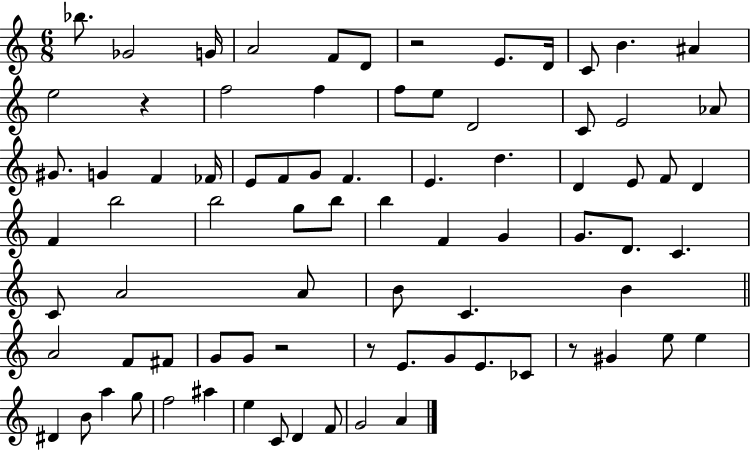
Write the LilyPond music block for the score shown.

{
  \clef treble
  \numericTimeSignature
  \time 6/8
  \key c \major
  bes''8. ges'2 g'16 | a'2 f'8 d'8 | r2 e'8. d'16 | c'8 b'4. ais'4 | \break e''2 r4 | f''2 f''4 | f''8 e''8 d'2 | c'8 e'2 aes'8 | \break gis'8. g'4 f'4 fes'16 | e'8 f'8 g'8 f'4. | e'4. d''4. | d'4 e'8 f'8 d'4 | \break f'4 b''2 | b''2 g''8 b''8 | b''4 f'4 g'4 | g'8. d'8. c'4. | \break c'8 a'2 a'8 | b'8 c'4. b'4 | \bar "||" \break \key c \major a'2 f'8 fis'8 | g'8 g'8 r2 | r8 e'8. g'8 e'8. ces'8 | r8 gis'4 e''8 e''4 | \break dis'4 b'8 a''4 g''8 | f''2 ais''4 | e''4 c'8 d'4 f'8 | g'2 a'4 | \break \bar "|."
}